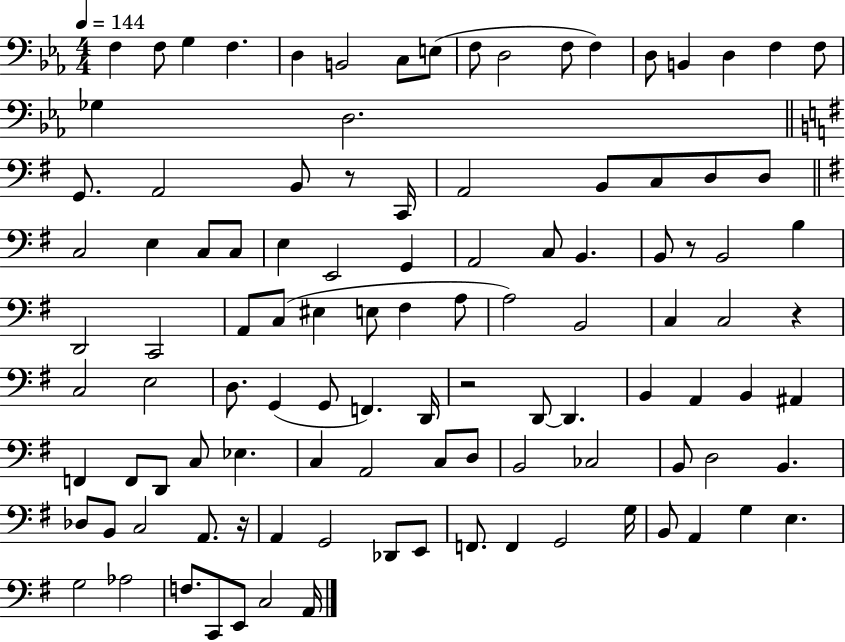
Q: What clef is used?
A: bass